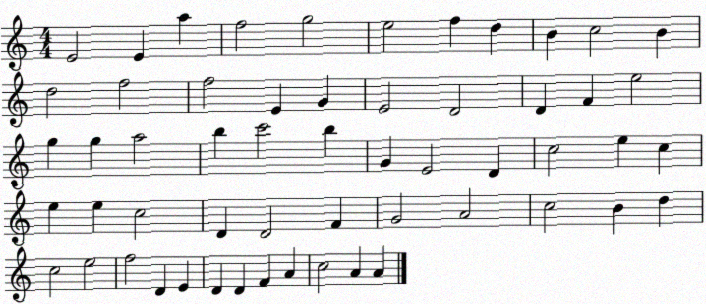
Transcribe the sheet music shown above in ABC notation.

X:1
T:
M:4/4
L:1/8
K:C
E4 E2 a2 | f4 g4 | e4 f2 d2 | B2 c4 B2 |
d4 f4 | f4 E2 G2 | E4 D4 | D2 F2 e4 |
g2 g2 a4 | b2 c'4 b2 | G2 E4 D2 | c4 e2 c2 |
e2 e2 c4 | D2 D4 F2 | G4 A4 | c4 B2 d2 |
c4 e4 | f4 D2 E2 | D2 D2 F2 A2 | c4 A2 A2 |]